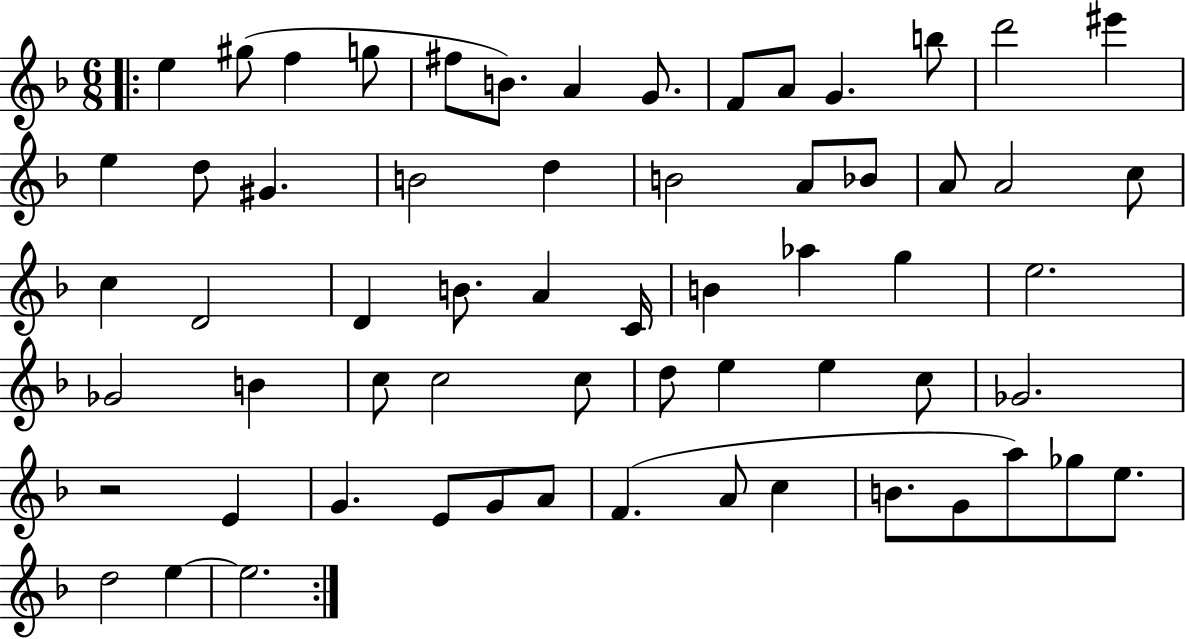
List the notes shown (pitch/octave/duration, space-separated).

E5/q G#5/e F5/q G5/e F#5/e B4/e. A4/q G4/e. F4/e A4/e G4/q. B5/e D6/h E#6/q E5/q D5/e G#4/q. B4/h D5/q B4/h A4/e Bb4/e A4/e A4/h C5/e C5/q D4/h D4/q B4/e. A4/q C4/s B4/q Ab5/q G5/q E5/h. Gb4/h B4/q C5/e C5/h C5/e D5/e E5/q E5/q C5/e Gb4/h. R/h E4/q G4/q. E4/e G4/e A4/e F4/q. A4/e C5/q B4/e. G4/e A5/e Gb5/e E5/e. D5/h E5/q E5/h.